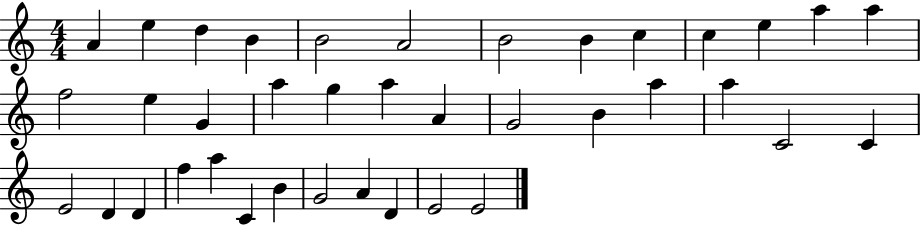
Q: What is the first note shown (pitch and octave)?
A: A4